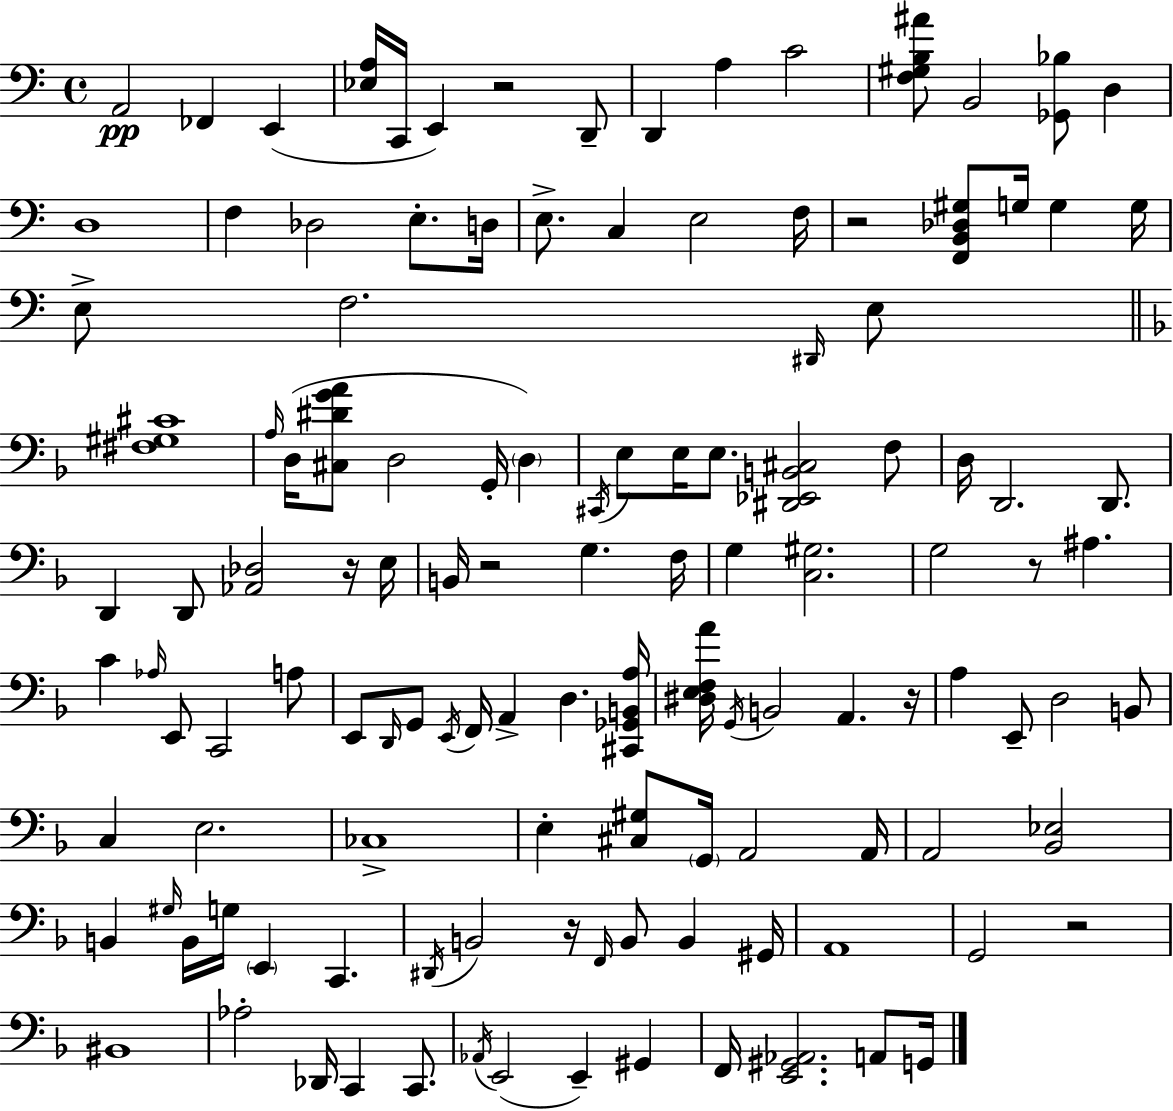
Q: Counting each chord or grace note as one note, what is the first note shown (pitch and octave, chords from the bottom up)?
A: A2